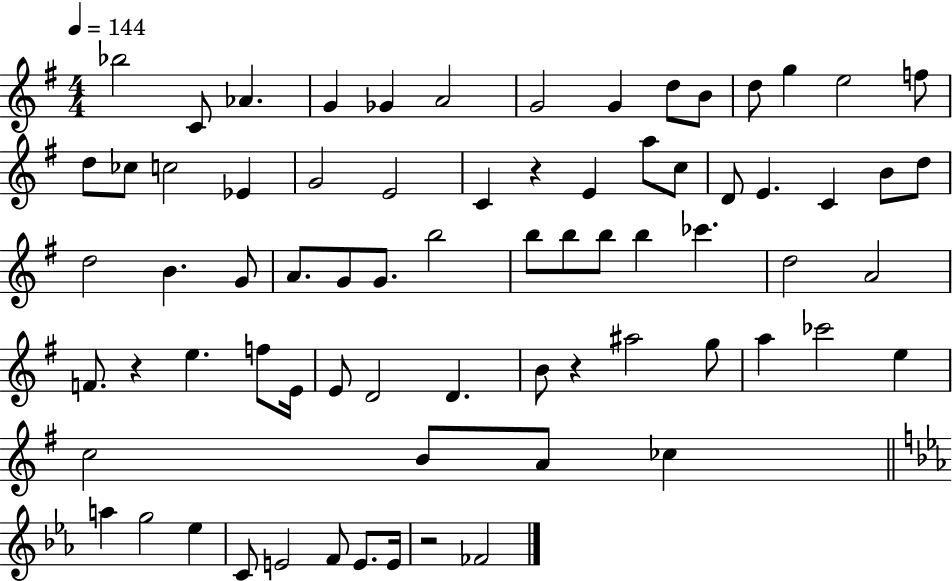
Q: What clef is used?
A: treble